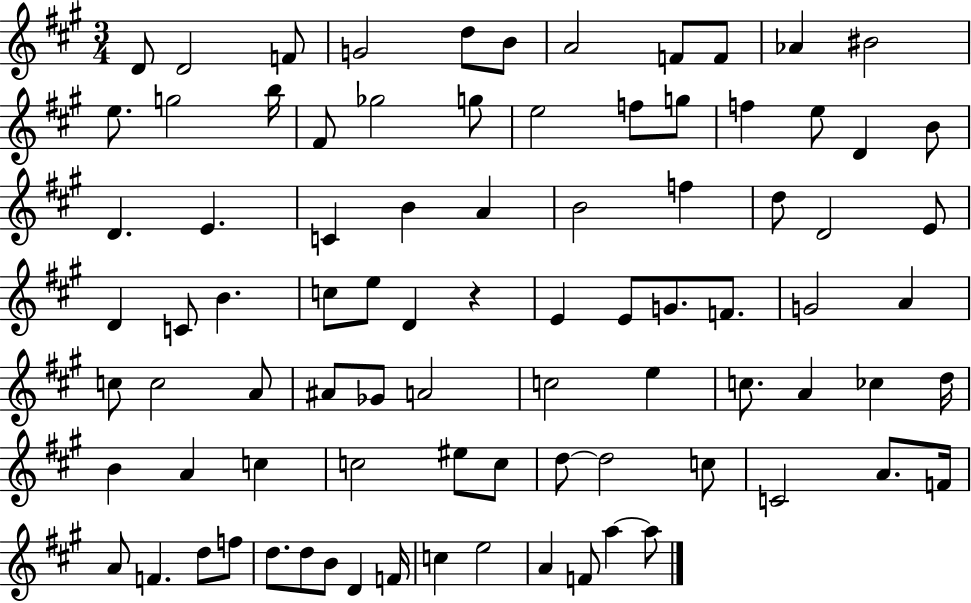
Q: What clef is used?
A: treble